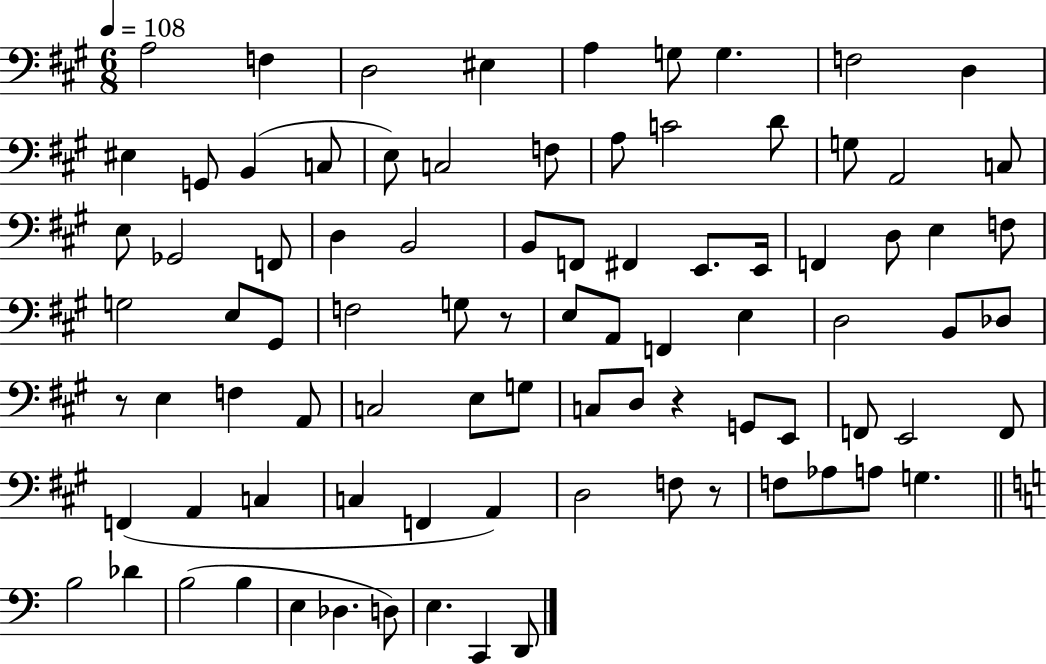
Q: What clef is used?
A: bass